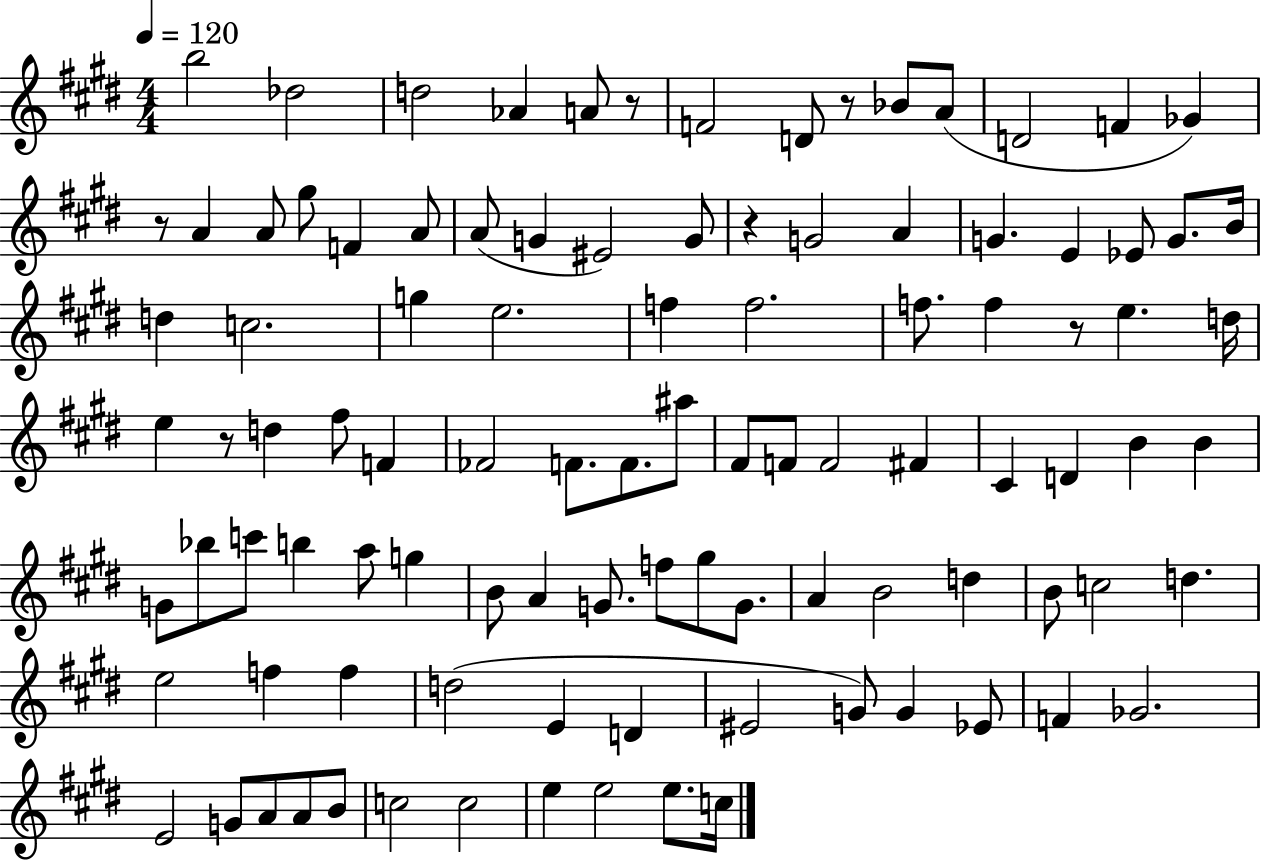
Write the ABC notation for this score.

X:1
T:
M:4/4
L:1/8
Q:1/4=120
K:E
b4 _d4 | =d4 _A2 =A z | =F4 =D z _B (A | =D4 =F2 _G2) |
z A2 A g =F2 A | (A =G2 ^E4) =G | z2 =G4 A2 | =G3 E2 _E =G3/2 B/2 |
=d2 =c6 | =g2 e6 | =f2 =f6 | =f3/2 =f2 z e3 =d/2 |
e2 z =d2 f =F2 | _F4 =F3/2 =F3/2 ^a | F =F =F4 ^F2 | C2 =D2 B2 B2 |
=G _b =c' =b2 a =g2 | B A2 =G3/2 =f ^g =G3/2 | A2 B4 =d2 | B =c4 =d3 |
e4 =f2 =f2 | (=d4 E2 =D2 | ^E4 =G) =G2 _E | =F2 _G6 |
E4 =G A A B | =c4 =c4 | e2 e4 e3/2 =c/2 |]